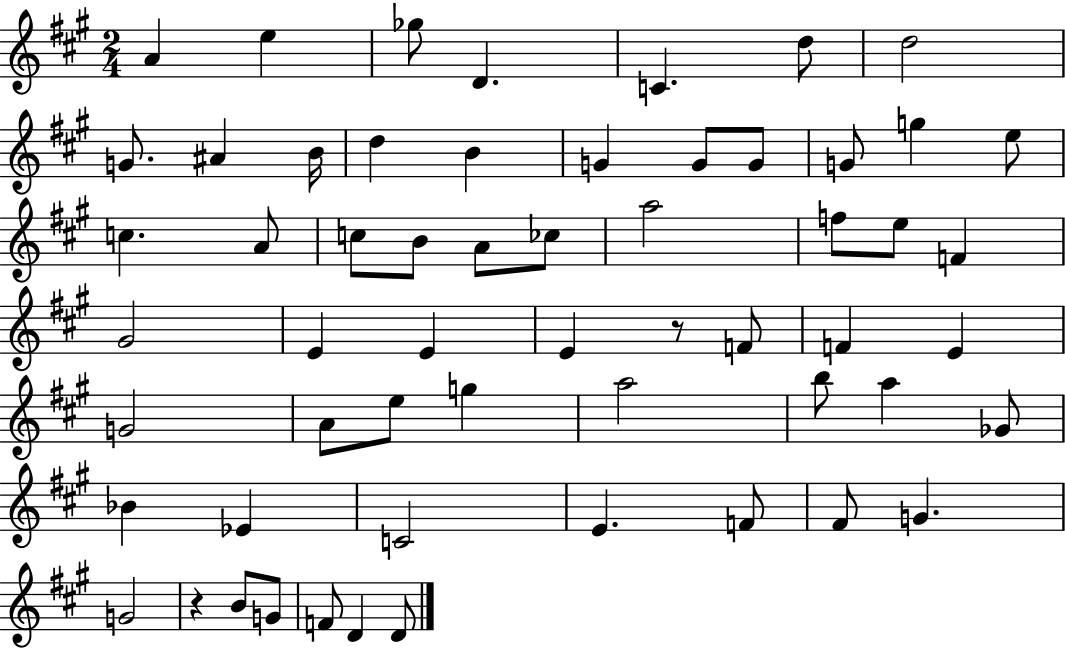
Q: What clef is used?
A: treble